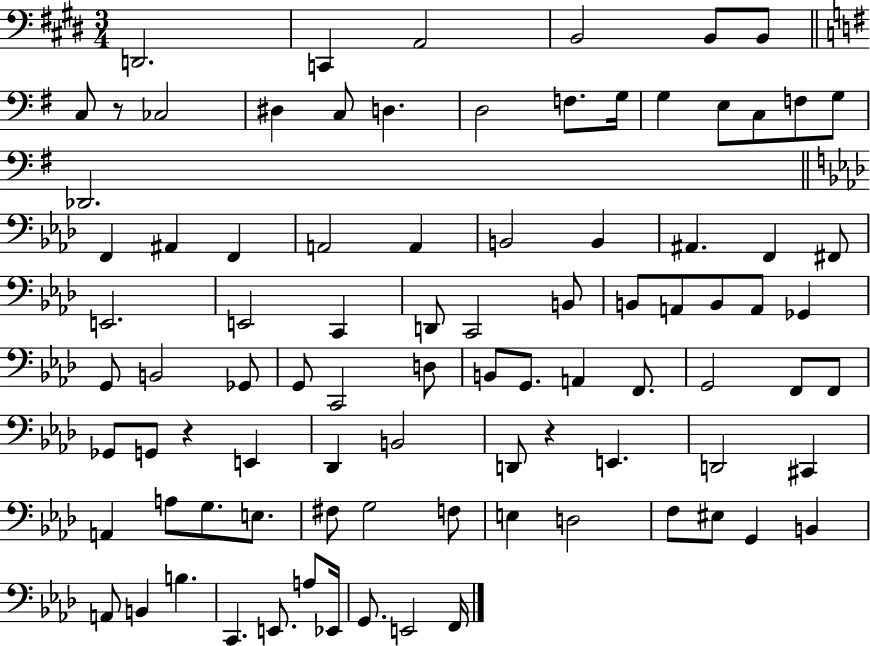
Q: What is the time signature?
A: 3/4